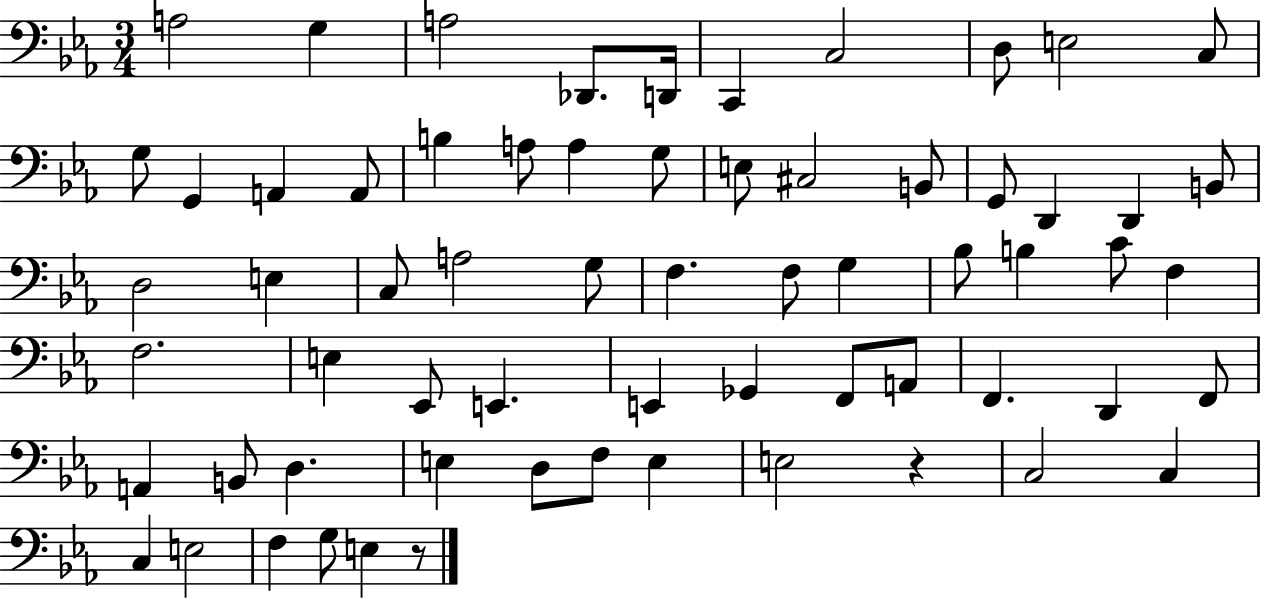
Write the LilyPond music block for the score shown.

{
  \clef bass
  \numericTimeSignature
  \time 3/4
  \key ees \major
  a2 g4 | a2 des,8. d,16 | c,4 c2 | d8 e2 c8 | \break g8 g,4 a,4 a,8 | b4 a8 a4 g8 | e8 cis2 b,8 | g,8 d,4 d,4 b,8 | \break d2 e4 | c8 a2 g8 | f4. f8 g4 | bes8 b4 c'8 f4 | \break f2. | e4 ees,8 e,4. | e,4 ges,4 f,8 a,8 | f,4. d,4 f,8 | \break a,4 b,8 d4. | e4 d8 f8 e4 | e2 r4 | c2 c4 | \break c4 e2 | f4 g8 e4 r8 | \bar "|."
}